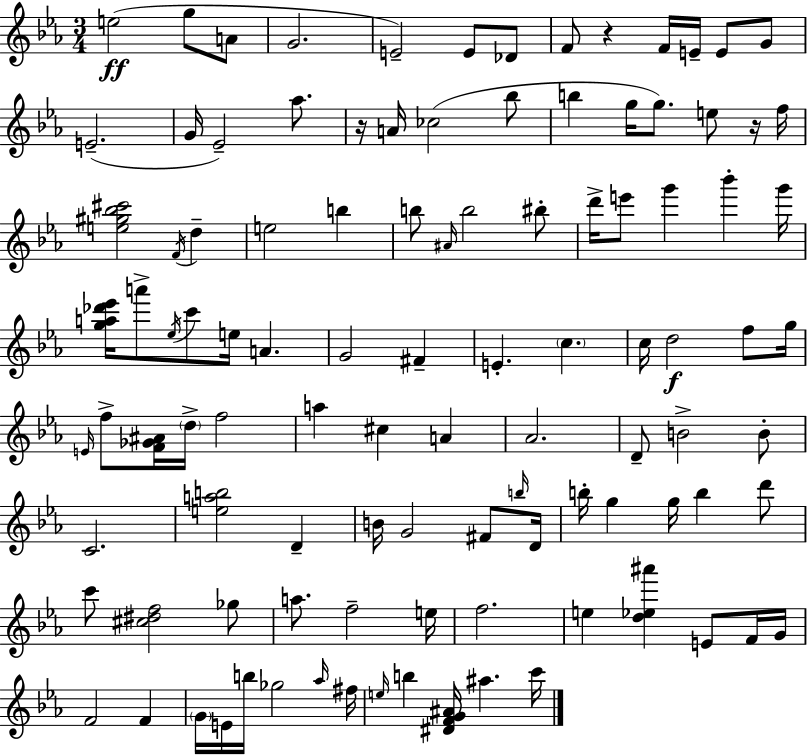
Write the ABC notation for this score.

X:1
T:
M:3/4
L:1/8
K:Cm
(!ff!=e4 g =A | G6 | !tenuto!=E4) =E _D | F z2 F/2 !tenuto!=E/2 =E G |
(!tenuto!=E6 | G/2 !tenuto!E4) a3/2 | z/2 =A/2 (_c4 b | =b2 g/2 g3/2) =e z/2 f/2 |
[=e^gb^c']4 {/F/2} !tenuto!d2 | =e4 =b2 | =b {^A/2} =b4 .^b | !accent!d'/2 =e' g'2 .b'2 g'/2 |
[g=a_d'e']/2 !accent!=a' {/e/2} c' =e/2 =A3 | G4 !tenuto!^F2 | .=E3 c3 | c/2 !f!d4 f g/2 |
{=E/2} !accent!f [F_G^A]/2 !accent!d/2 f4 | =a2 ^c2 =A2 | A6 | !tenuto!D !accent!=B4 .=B |
C6 | [=e=a=b]4 !tenuto!D2 | =B/2 G4 ^F {=b/2} D/2 | .=b/2 g2 g/2 =b2 d' |
c' [^c^df]4 _g | =a3/2 !tenuto!f4 =e/2 | f6 | =e2 [d_e^a']2 =E F/2 G/2 |
F4 F2 | G/2 =E/2 =b/2 _g4 {a/2} ^f/2 | {=e/2} =b2 [^DFG^A]/2 ^a3 c'/2 |]